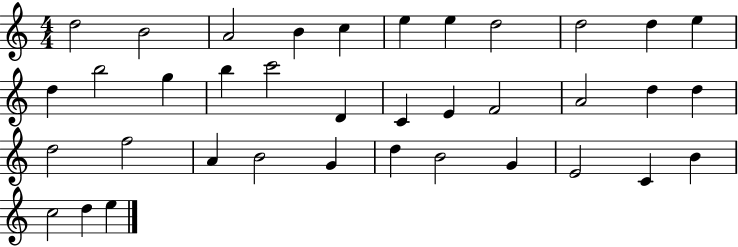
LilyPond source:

{
  \clef treble
  \numericTimeSignature
  \time 4/4
  \key c \major
  d''2 b'2 | a'2 b'4 c''4 | e''4 e''4 d''2 | d''2 d''4 e''4 | \break d''4 b''2 g''4 | b''4 c'''2 d'4 | c'4 e'4 f'2 | a'2 d''4 d''4 | \break d''2 f''2 | a'4 b'2 g'4 | d''4 b'2 g'4 | e'2 c'4 b'4 | \break c''2 d''4 e''4 | \bar "|."
}